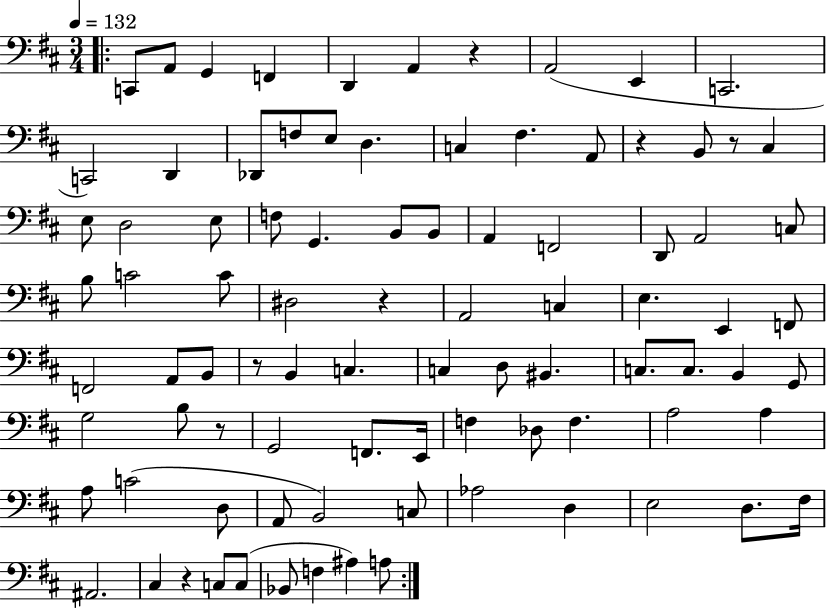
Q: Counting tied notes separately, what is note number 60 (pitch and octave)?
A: Db3